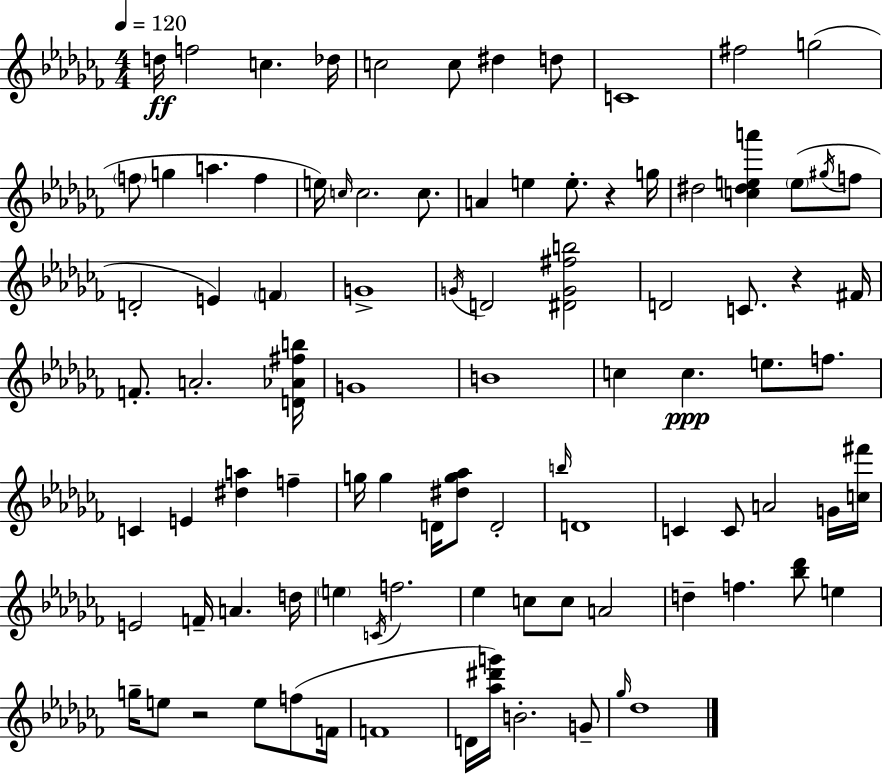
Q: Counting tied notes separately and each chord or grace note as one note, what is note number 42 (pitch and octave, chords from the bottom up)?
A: G4